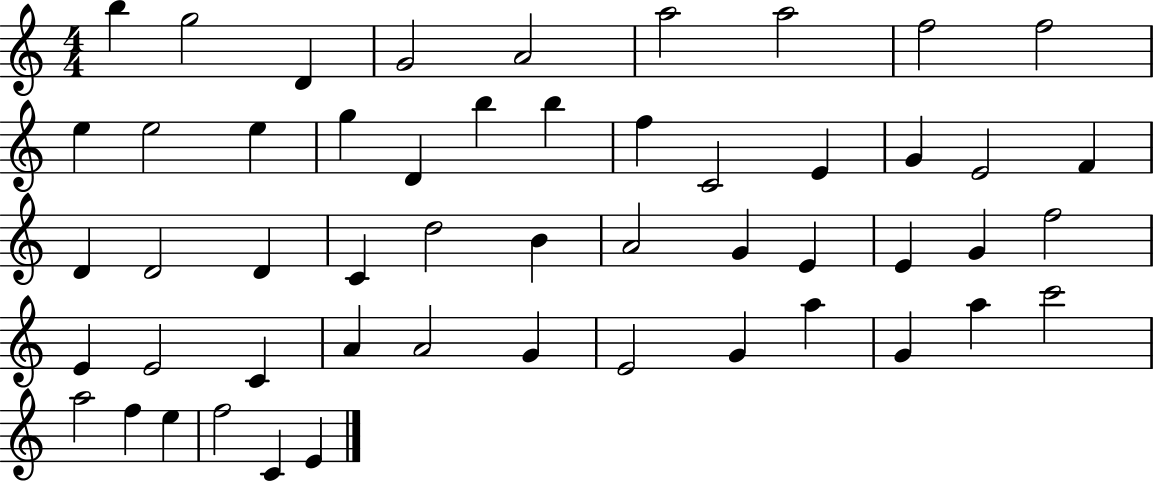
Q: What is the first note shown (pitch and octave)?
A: B5